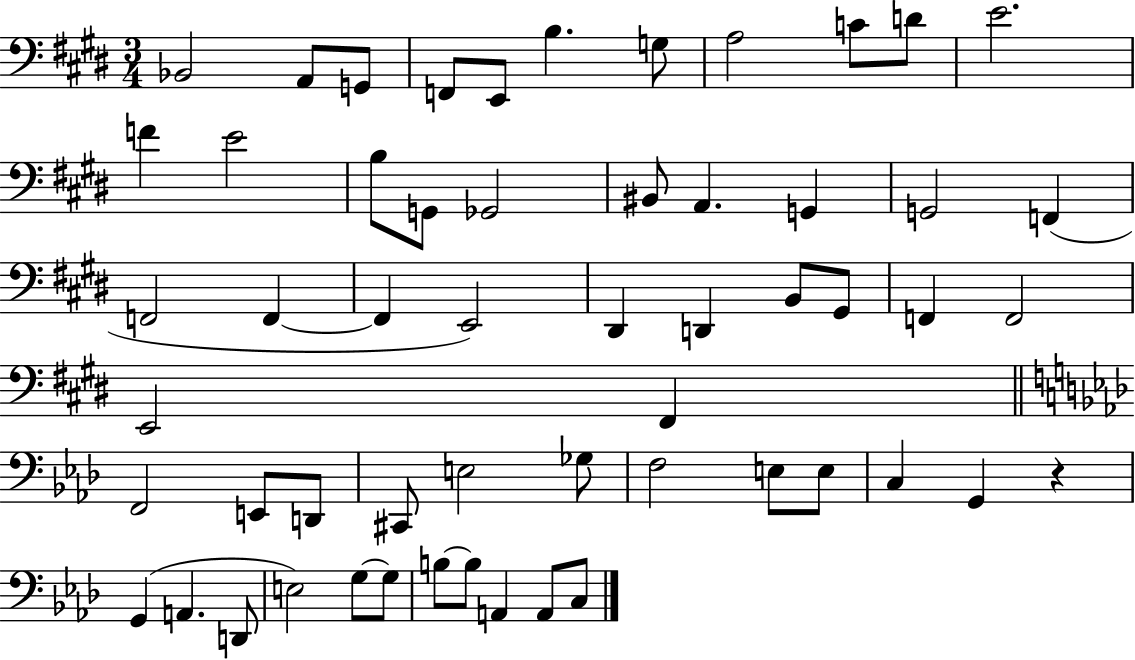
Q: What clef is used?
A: bass